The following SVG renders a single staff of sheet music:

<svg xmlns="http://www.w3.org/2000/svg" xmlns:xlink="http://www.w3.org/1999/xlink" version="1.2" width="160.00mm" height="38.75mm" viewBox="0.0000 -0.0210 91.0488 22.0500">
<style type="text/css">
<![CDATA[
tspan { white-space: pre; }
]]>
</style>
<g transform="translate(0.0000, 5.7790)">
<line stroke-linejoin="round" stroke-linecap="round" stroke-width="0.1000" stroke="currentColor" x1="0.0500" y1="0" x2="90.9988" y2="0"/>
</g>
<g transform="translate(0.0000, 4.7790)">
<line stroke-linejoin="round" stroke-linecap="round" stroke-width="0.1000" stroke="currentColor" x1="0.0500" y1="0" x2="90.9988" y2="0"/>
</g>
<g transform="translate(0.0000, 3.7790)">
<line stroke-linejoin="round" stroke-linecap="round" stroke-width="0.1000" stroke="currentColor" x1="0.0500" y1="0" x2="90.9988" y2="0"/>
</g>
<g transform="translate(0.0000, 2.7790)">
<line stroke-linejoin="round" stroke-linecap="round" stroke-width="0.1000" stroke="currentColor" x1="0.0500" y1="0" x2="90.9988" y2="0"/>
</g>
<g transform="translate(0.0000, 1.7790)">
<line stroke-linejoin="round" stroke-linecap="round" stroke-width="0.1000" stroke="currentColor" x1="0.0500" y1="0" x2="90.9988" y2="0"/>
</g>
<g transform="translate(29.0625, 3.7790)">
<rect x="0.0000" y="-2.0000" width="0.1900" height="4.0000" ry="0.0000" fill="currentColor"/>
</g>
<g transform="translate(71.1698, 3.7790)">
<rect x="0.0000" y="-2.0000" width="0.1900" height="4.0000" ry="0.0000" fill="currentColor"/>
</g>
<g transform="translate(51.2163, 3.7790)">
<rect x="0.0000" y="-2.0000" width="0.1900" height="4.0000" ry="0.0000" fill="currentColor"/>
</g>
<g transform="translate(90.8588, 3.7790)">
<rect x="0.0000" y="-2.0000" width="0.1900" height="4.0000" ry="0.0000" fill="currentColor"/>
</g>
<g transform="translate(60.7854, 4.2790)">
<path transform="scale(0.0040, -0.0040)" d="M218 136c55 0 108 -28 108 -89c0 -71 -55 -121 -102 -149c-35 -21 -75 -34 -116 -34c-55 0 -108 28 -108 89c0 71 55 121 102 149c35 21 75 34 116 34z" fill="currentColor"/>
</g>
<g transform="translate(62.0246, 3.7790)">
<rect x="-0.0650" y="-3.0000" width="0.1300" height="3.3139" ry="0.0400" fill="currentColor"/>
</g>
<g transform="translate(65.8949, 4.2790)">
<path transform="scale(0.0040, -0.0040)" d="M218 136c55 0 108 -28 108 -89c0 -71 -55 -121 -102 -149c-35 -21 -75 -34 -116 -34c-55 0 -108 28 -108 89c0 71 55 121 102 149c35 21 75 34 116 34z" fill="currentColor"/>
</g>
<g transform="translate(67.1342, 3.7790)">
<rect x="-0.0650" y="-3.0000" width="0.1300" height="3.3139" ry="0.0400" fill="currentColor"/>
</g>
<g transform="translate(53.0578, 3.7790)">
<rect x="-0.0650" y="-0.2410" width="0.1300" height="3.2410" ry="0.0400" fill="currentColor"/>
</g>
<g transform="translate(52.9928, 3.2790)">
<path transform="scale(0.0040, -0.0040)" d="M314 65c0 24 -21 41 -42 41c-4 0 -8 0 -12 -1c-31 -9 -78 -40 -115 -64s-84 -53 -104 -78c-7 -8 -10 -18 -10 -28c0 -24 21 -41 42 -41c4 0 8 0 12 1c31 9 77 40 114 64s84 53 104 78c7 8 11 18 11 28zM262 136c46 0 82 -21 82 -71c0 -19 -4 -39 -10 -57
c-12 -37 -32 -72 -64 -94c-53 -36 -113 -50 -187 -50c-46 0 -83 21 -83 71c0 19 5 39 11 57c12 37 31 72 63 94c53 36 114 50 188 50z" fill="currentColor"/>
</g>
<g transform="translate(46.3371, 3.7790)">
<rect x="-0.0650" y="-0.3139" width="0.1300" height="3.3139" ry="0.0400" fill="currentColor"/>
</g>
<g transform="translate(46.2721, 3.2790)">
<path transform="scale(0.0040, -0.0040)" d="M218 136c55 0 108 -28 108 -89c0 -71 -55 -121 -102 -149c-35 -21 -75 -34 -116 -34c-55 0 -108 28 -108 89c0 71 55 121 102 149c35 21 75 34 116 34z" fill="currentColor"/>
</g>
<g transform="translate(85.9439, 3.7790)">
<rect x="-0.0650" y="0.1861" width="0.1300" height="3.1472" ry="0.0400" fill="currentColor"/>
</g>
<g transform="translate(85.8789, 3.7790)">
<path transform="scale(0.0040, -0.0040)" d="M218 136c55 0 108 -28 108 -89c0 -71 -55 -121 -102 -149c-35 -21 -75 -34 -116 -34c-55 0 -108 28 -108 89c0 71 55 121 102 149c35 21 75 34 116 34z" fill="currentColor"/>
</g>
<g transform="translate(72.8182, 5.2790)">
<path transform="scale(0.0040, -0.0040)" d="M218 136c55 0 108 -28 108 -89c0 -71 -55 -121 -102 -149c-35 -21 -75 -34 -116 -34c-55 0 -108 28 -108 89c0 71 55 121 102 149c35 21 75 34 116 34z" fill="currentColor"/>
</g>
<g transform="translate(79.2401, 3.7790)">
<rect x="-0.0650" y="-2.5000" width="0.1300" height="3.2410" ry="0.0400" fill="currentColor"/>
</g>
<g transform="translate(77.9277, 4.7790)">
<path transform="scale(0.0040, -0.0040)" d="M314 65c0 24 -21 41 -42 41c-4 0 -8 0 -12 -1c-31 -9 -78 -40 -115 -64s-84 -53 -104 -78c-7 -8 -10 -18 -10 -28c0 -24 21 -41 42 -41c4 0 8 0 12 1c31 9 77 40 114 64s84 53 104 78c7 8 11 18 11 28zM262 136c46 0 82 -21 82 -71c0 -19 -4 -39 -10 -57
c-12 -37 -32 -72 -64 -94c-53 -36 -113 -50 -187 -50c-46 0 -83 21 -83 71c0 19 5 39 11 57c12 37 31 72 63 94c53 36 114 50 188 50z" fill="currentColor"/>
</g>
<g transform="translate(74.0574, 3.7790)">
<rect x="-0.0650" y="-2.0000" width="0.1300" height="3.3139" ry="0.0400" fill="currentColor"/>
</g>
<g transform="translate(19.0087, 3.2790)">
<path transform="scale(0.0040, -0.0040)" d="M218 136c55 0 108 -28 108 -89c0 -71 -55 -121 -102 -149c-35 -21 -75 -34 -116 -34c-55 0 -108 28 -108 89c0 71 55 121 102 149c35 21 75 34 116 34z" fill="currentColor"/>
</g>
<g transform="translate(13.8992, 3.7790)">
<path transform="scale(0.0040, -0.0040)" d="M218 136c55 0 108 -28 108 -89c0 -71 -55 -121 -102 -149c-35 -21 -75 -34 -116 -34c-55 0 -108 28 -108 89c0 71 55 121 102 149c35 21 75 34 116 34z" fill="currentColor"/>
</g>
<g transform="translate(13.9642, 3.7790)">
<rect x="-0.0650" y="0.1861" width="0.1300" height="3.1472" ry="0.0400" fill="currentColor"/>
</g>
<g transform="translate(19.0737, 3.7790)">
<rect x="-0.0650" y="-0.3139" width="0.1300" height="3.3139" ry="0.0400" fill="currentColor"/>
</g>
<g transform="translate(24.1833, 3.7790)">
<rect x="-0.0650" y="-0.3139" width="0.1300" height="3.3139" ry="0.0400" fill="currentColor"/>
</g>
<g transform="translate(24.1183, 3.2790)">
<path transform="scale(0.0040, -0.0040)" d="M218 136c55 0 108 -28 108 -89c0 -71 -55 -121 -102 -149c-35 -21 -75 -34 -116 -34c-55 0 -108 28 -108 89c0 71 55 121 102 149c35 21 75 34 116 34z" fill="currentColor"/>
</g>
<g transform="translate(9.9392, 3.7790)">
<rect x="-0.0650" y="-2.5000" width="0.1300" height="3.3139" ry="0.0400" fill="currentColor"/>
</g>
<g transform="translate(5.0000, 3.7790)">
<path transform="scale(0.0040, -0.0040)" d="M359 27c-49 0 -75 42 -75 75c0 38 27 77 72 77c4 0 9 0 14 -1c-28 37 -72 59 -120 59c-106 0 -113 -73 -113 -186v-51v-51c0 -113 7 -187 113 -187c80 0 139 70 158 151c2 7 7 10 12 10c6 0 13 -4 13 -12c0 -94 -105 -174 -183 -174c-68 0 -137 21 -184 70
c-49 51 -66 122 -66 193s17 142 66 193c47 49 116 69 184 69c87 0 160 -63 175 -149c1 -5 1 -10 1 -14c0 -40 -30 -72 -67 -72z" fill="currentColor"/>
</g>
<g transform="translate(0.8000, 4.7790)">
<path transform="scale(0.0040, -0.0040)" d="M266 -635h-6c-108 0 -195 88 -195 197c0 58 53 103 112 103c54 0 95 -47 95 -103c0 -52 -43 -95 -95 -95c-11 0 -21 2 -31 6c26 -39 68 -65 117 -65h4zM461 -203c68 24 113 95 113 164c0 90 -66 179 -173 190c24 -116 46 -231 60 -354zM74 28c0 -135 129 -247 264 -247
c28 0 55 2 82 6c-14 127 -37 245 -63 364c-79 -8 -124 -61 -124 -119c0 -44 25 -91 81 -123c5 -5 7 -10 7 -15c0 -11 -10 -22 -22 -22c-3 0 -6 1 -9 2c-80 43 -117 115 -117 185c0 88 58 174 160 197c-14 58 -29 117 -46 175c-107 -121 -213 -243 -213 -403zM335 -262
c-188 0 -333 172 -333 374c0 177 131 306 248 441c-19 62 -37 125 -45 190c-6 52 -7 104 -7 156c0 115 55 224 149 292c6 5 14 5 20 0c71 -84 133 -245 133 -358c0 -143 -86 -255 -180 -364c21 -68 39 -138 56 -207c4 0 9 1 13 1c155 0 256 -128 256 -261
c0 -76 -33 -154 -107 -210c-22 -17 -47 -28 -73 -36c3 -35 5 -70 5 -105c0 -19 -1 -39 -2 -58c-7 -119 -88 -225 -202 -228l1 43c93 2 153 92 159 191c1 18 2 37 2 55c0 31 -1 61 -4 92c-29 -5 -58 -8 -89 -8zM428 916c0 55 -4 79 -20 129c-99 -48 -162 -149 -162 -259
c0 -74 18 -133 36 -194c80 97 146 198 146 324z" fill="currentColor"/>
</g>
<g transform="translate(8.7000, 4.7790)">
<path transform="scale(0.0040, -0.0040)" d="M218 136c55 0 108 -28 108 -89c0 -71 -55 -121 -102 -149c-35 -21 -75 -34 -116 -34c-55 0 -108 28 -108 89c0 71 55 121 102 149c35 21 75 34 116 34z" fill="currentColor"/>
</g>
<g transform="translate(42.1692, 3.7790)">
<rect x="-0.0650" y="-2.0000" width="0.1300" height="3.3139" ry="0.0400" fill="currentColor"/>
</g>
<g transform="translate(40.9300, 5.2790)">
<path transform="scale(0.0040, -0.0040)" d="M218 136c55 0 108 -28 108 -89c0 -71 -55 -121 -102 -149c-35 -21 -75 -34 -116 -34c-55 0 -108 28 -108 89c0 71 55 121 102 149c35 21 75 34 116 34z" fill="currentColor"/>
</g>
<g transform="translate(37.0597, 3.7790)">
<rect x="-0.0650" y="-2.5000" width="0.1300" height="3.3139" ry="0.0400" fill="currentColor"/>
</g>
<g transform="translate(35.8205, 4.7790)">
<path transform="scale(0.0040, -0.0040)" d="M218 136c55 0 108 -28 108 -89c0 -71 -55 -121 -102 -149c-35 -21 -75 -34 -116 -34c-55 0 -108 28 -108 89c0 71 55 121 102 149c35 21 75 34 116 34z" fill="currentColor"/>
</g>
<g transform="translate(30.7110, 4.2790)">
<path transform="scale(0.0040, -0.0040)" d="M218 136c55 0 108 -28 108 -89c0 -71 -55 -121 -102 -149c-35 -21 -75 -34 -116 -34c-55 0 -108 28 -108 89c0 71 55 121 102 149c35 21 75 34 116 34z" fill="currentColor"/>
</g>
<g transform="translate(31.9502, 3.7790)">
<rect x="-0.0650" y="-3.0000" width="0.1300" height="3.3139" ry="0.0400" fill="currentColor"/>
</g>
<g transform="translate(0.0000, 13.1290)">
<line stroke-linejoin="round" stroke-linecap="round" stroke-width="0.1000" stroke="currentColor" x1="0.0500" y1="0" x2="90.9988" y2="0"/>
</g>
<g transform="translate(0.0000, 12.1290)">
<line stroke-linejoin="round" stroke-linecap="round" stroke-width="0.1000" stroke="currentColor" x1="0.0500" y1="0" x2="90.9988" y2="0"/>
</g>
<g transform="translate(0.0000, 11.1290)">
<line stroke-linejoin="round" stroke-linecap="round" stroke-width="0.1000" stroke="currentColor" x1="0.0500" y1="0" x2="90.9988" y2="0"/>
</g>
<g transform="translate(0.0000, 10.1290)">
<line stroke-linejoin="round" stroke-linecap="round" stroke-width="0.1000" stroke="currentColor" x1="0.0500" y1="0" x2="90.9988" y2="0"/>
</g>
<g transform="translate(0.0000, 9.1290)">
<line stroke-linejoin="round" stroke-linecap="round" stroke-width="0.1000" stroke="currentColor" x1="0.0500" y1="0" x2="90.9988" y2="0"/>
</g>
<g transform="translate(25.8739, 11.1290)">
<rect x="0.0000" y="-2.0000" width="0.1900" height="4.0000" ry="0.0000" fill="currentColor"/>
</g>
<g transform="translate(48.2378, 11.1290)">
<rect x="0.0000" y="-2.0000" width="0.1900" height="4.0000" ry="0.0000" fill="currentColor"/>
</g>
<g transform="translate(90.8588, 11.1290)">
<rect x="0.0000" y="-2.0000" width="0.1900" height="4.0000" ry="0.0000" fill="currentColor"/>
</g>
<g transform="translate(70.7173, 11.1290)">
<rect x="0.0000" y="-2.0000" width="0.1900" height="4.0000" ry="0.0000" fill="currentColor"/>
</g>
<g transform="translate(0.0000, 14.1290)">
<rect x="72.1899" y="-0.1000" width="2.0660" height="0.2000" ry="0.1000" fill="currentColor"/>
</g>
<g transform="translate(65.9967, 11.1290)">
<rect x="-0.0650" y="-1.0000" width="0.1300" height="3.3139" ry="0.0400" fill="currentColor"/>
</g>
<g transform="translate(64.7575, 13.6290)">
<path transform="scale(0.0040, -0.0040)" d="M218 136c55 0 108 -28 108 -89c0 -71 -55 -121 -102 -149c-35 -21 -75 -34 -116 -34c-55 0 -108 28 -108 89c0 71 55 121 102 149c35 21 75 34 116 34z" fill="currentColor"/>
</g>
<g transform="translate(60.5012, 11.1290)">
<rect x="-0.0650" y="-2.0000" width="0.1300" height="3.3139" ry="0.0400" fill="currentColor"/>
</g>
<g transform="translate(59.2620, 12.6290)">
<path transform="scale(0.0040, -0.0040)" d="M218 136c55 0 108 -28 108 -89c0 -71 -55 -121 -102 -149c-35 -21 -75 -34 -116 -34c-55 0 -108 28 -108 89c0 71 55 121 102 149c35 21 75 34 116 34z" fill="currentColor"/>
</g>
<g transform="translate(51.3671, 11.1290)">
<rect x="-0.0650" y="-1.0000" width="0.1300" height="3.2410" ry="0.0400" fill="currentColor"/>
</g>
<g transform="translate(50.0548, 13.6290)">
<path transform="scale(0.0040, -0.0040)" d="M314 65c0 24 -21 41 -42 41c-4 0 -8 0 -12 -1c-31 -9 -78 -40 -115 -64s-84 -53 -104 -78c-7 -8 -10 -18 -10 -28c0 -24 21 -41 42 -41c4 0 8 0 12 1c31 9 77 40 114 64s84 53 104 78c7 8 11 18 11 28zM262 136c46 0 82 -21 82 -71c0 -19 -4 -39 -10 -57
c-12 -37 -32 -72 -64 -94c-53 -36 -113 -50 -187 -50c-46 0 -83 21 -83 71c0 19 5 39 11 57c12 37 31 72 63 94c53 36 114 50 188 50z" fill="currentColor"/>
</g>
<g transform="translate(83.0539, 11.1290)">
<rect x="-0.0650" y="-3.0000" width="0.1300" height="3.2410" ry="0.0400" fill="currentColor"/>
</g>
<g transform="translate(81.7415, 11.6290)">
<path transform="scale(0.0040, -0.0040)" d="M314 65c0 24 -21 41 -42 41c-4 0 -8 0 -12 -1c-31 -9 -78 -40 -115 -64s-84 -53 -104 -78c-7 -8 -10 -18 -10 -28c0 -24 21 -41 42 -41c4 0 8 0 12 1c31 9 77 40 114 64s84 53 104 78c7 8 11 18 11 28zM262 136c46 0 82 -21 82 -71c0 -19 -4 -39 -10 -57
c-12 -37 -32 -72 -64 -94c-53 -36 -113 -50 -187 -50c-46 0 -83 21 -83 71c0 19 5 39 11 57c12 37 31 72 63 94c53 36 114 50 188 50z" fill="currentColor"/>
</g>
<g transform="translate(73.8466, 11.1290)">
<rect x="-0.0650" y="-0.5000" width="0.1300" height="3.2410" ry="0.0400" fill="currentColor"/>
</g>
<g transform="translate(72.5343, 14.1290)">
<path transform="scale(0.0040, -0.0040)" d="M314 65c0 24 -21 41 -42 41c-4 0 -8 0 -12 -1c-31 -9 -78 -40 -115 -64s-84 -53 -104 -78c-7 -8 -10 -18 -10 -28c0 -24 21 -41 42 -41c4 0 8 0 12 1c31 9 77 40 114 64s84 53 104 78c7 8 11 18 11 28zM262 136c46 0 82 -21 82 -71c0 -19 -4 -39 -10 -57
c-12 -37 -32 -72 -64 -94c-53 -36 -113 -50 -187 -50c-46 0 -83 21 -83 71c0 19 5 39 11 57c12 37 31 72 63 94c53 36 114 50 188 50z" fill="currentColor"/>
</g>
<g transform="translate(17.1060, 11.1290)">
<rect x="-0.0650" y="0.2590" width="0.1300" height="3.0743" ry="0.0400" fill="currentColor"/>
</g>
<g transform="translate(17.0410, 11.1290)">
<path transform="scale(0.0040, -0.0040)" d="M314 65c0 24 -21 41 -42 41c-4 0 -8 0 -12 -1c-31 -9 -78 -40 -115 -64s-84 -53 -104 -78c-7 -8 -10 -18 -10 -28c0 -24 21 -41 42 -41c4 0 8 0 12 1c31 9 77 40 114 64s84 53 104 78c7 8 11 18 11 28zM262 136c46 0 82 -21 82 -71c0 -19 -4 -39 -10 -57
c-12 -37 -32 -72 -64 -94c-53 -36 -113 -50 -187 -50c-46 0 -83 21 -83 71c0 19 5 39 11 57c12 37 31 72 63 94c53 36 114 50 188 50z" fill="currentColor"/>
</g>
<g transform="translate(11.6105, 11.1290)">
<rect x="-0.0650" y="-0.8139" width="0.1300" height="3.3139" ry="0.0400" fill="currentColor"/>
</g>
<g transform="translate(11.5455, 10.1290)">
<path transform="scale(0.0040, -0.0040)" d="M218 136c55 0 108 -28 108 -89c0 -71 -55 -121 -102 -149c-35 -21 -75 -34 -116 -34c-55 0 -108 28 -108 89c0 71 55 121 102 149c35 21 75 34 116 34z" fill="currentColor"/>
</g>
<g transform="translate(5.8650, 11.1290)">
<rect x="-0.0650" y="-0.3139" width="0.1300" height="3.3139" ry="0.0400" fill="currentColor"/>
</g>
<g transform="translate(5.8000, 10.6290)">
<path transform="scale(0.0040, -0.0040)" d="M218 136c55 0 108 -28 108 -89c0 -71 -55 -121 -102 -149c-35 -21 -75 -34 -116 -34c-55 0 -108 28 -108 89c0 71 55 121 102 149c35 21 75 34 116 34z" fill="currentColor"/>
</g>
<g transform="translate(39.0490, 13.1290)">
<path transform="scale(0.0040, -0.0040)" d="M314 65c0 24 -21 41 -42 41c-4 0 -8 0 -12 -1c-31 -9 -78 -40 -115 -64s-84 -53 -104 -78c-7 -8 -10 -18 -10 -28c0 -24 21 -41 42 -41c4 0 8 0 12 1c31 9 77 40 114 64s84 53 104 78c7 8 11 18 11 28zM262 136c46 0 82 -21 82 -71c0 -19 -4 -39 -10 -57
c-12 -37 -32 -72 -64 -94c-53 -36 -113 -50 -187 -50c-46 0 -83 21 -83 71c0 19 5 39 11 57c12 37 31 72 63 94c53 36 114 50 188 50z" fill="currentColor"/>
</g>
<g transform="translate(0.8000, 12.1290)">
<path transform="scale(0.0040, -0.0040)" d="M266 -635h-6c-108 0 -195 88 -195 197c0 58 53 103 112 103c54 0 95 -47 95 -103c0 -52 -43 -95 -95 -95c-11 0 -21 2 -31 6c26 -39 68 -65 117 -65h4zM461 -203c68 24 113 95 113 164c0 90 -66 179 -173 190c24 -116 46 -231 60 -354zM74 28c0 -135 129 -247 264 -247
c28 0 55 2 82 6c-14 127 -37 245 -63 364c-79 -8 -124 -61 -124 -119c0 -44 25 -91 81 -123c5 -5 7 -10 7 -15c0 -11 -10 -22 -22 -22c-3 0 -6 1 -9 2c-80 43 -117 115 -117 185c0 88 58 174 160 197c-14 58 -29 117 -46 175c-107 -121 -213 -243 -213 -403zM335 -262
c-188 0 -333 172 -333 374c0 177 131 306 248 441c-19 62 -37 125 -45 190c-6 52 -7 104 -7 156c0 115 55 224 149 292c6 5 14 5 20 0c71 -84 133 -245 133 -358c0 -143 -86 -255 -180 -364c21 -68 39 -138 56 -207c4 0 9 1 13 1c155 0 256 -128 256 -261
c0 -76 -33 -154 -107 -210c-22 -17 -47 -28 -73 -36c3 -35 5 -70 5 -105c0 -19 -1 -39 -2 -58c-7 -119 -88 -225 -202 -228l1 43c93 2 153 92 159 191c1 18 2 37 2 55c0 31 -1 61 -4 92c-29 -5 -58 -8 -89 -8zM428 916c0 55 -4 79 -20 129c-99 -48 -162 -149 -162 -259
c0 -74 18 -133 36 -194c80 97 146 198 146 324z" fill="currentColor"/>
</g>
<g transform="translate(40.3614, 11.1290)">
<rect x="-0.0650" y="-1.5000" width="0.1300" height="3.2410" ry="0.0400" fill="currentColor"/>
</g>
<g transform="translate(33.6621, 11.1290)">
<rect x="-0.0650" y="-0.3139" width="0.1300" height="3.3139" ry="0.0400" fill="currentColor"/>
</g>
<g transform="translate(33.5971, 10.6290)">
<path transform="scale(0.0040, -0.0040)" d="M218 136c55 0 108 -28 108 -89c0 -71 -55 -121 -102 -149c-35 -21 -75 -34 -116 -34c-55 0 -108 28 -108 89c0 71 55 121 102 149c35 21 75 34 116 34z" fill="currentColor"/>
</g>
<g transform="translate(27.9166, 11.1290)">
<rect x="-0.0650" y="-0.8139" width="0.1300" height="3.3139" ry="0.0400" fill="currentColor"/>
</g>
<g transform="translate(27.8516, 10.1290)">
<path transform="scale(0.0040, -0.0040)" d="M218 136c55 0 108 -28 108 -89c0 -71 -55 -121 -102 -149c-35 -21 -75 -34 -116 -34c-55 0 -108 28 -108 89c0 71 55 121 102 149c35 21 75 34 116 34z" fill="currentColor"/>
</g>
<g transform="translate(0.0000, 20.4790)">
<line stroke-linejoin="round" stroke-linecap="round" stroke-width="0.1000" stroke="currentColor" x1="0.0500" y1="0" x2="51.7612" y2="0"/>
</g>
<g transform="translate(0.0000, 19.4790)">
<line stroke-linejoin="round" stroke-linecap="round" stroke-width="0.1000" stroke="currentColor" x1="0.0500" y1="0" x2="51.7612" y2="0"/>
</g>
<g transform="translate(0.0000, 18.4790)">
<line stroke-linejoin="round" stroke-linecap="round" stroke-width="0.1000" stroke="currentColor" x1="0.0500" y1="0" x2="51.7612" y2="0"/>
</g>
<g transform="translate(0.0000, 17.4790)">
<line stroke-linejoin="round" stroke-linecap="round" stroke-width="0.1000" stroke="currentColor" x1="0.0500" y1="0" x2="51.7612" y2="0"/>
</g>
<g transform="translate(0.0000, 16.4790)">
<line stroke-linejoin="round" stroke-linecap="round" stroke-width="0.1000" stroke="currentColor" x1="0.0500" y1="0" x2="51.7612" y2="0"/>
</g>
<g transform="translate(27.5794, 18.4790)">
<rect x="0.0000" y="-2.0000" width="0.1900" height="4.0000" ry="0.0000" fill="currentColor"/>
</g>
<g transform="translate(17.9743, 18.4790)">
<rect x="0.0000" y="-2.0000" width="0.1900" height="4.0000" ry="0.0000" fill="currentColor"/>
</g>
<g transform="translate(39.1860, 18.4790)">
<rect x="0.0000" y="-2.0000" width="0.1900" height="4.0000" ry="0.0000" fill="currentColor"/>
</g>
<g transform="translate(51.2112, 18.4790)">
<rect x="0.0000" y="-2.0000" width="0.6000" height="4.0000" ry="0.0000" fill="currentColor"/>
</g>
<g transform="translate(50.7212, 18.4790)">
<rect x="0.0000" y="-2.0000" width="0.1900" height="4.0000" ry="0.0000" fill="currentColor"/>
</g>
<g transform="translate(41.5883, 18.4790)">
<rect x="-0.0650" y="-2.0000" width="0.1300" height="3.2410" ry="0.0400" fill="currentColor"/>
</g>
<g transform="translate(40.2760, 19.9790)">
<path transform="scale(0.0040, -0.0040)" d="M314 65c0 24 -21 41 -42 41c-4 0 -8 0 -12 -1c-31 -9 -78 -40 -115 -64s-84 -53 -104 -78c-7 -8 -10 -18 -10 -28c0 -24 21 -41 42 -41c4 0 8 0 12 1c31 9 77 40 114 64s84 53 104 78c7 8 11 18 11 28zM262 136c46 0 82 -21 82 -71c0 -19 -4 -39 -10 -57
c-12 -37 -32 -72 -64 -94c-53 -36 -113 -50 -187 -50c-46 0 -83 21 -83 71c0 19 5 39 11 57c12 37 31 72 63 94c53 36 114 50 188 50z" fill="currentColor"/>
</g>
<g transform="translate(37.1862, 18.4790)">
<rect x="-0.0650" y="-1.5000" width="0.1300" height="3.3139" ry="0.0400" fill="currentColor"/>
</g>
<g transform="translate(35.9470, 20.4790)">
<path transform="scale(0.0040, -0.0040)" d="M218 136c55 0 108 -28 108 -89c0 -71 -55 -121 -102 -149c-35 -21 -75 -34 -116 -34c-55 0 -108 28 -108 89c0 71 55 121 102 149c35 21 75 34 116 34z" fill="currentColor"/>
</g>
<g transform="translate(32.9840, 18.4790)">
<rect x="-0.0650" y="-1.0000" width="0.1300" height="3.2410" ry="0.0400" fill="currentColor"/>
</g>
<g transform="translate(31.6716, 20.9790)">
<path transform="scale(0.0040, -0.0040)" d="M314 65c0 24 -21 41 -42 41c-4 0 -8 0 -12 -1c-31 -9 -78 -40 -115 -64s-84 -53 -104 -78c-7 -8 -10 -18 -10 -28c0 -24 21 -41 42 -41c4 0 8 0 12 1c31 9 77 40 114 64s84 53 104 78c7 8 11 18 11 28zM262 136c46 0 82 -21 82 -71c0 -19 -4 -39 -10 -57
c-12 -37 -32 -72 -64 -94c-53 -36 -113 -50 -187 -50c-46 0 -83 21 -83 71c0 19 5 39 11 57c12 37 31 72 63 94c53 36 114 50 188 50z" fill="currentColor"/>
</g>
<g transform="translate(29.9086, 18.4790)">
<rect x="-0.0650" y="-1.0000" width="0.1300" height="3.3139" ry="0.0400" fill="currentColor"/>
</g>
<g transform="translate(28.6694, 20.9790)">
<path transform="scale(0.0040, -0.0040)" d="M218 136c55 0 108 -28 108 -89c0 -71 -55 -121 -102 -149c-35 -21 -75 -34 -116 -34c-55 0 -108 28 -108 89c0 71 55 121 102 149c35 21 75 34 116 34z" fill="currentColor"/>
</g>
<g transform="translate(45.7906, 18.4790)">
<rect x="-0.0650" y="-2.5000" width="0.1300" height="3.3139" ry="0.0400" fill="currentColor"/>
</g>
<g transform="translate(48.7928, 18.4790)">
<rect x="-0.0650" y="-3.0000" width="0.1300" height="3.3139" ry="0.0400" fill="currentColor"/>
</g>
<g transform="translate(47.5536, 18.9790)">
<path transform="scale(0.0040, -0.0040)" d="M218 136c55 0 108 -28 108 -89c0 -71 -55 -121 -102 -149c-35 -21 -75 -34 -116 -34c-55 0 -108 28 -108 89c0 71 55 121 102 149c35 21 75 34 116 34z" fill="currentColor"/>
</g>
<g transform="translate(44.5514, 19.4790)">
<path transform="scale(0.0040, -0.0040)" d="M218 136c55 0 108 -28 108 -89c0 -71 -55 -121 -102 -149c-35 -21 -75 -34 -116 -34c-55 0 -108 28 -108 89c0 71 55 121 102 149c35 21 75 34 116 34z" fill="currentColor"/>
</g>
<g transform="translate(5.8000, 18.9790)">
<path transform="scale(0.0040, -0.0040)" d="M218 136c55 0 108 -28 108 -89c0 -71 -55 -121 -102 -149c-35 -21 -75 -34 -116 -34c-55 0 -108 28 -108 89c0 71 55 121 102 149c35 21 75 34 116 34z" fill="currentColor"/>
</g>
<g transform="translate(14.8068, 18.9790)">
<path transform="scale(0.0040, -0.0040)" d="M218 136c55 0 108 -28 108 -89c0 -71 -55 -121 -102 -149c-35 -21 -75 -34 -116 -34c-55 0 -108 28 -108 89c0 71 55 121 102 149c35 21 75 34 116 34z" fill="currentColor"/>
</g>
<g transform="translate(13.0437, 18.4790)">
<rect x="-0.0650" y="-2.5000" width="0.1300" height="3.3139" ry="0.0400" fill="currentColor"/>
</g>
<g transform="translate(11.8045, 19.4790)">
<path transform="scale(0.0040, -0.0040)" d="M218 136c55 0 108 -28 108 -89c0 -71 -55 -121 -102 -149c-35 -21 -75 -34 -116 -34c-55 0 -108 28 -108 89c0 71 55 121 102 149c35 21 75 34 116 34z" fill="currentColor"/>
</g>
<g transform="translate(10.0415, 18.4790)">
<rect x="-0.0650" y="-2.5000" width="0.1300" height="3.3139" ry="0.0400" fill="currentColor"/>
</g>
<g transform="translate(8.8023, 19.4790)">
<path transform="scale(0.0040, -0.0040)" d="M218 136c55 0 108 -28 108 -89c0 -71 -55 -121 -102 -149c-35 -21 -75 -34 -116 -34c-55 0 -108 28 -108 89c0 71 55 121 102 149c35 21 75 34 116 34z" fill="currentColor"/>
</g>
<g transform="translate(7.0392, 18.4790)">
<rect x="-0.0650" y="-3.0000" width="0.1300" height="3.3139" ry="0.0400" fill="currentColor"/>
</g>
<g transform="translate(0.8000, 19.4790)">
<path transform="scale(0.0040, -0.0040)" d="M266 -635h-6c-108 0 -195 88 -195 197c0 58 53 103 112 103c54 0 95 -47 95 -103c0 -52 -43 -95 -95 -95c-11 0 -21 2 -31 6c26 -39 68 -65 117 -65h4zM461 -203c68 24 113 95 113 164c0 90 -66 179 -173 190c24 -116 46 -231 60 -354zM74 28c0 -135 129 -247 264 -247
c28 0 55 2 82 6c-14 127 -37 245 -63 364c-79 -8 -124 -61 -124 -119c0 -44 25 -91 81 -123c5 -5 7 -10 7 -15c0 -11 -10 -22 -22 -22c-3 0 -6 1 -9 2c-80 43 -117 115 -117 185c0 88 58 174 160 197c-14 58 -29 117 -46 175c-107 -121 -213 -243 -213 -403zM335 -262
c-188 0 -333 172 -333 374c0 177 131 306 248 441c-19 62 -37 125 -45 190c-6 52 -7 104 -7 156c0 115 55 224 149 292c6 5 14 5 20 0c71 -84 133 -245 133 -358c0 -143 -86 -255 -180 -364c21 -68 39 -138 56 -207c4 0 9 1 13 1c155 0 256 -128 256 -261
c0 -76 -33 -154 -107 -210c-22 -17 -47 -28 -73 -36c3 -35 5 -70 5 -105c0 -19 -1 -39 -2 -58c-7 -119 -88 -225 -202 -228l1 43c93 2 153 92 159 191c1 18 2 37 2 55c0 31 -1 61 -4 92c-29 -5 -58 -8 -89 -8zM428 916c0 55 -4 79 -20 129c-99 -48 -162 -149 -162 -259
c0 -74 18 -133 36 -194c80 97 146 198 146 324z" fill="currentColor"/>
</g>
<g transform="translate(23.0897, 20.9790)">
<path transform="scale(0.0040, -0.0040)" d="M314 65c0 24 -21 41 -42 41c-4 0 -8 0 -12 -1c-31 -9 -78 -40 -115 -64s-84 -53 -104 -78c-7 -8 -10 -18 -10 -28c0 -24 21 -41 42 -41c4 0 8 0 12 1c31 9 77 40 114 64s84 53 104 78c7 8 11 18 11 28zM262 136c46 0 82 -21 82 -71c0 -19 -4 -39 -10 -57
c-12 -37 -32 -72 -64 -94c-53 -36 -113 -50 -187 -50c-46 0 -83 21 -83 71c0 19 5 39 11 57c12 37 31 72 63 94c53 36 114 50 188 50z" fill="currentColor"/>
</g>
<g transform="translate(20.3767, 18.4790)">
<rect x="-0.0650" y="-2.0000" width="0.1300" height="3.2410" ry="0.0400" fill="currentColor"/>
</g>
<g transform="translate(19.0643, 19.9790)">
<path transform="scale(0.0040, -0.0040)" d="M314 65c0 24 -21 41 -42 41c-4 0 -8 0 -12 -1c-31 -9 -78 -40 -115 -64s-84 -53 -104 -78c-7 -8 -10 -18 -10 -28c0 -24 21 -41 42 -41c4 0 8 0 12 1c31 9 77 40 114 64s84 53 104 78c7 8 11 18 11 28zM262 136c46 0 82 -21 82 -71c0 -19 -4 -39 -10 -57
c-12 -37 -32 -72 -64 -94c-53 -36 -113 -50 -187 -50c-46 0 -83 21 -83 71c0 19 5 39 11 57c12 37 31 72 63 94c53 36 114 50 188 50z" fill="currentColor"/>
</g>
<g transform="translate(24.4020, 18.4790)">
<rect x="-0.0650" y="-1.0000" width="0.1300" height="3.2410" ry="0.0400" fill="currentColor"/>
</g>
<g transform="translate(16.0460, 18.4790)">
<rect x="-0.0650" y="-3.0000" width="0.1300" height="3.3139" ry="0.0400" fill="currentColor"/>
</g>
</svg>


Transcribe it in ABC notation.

X:1
T:
M:C
L:1/8
K:C
G2 B2 c2 c2 | A2 G2 F2 c2 | c4 A2 A2 | F2 G4 B2 |
c2 d2 B4 | d2 c2 E4 | D4 F2 D2 | C4 A4 |
A2 G2 G2 A2 | F4 D4 | D2 D4 E2 | F4 G2 A2 |]